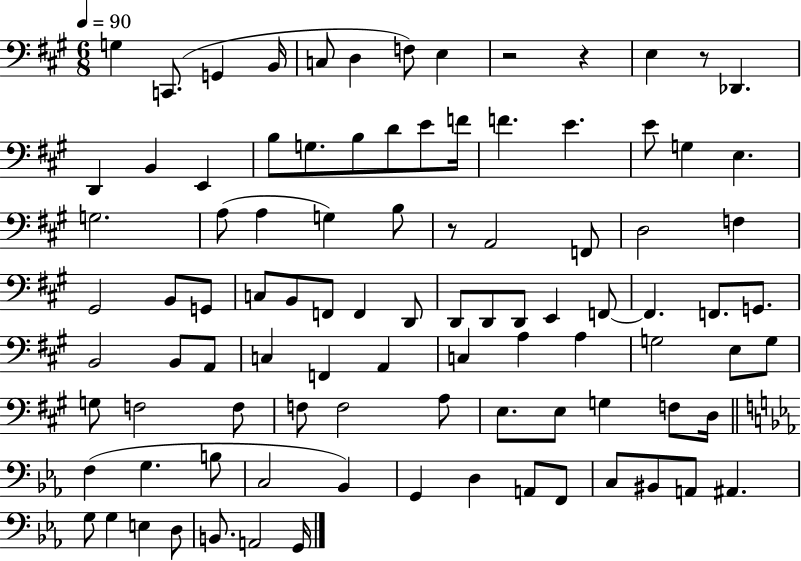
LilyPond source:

{
  \clef bass
  \numericTimeSignature
  \time 6/8
  \key a \major
  \tempo 4 = 90
  g4 c,8.( g,4 b,16 | c8 d4 f8) e4 | r2 r4 | e4 r8 des,4. | \break d,4 b,4 e,4 | b8 g8. b8 d'8 e'8 f'16 | f'4. e'4. | e'8 g4 e4. | \break g2. | a8( a4 g4) b8 | r8 a,2 f,8 | d2 f4 | \break gis,2 b,8 g,8 | c8 b,8 f,8 f,4 d,8 | d,8 d,8 d,8 e,4 f,8~ | f,4. f,8. g,8. | \break b,2 b,8 a,8 | c4 f,4 a,4 | c4 a4 a4 | g2 e8 g8 | \break g8 f2 f8 | f8 f2 a8 | e8. e8 g4 f8 d16 | \bar "||" \break \key ees \major f4( g4. b8 | c2 bes,4) | g,4 d4 a,8 f,8 | c8 bis,8 a,8 ais,4. | \break g8 g4 e4 d8 | b,8. a,2 g,16 | \bar "|."
}